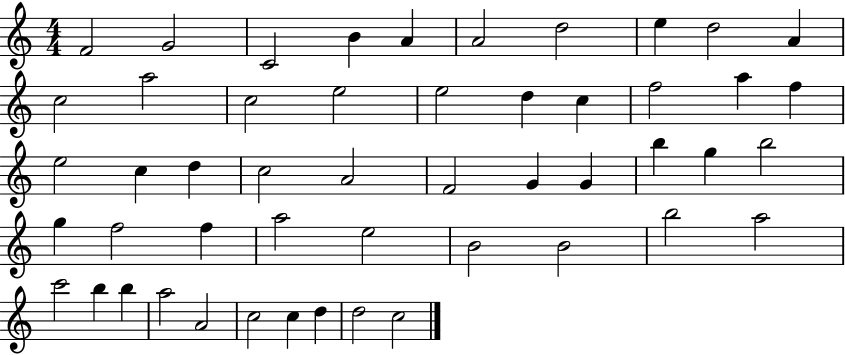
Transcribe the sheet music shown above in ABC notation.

X:1
T:
M:4/4
L:1/8
K:C
F4 G4 | C4 B2 A2 | A4 d4 | e2 d4 A2 |
c4 a4 | c4 e4 | e4 d2 c2 | f4 a2 f2 |
e4 c2 d2 | c4 A4 | F4 G2 G2 | b2 g2 b4 |
g2 f4 f2 | a4 e4 | B4 B4 | b4 a4 |
c'4 b2 b2 | a4 A4 | c4 c2 d2 | d4 c4 |]